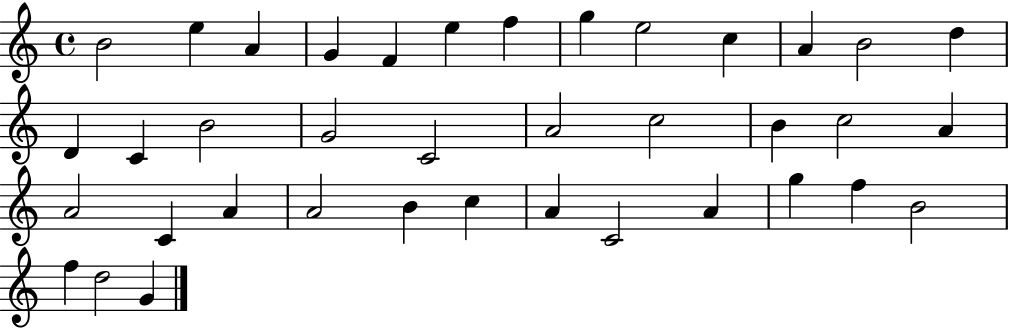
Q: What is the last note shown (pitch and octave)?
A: G4